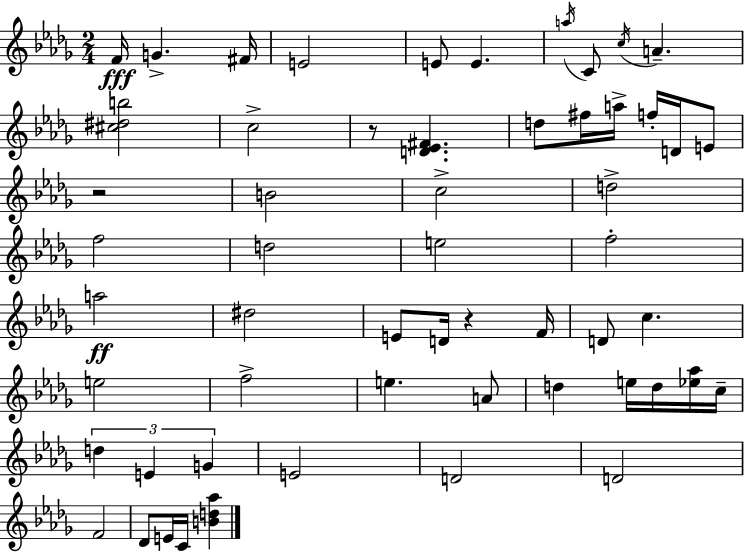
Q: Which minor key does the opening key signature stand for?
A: Bb minor